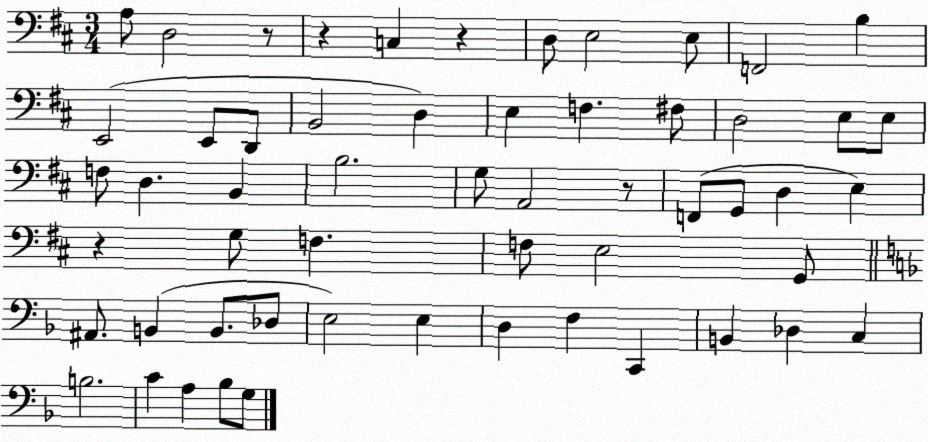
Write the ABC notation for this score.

X:1
T:
M:3/4
L:1/8
K:D clef=bass
A, D,4 z | z2 =C,2 z2 | D, E,4 E, | =F,,4 B,2 |
(E,,4 E,, D,, | B,,4 D,2) | E,2 =F,3 ^F, | D,4 E, E, |
=F, D,3 B,,2 | B,6 | G, A,,4 z | (=F,, G,, D,2 E,2) |
z2 G, =F,3 | =F, E,4 G,, ||
K:F clef=bass
^A,,3/2 (=B,,2 =B,,3/2 _D, | E,4) E,2 | D,2 F,2 C,,2 | =B,,2 _D,2 C,2 |
=B,6 | C2 A,2 B, G, |]